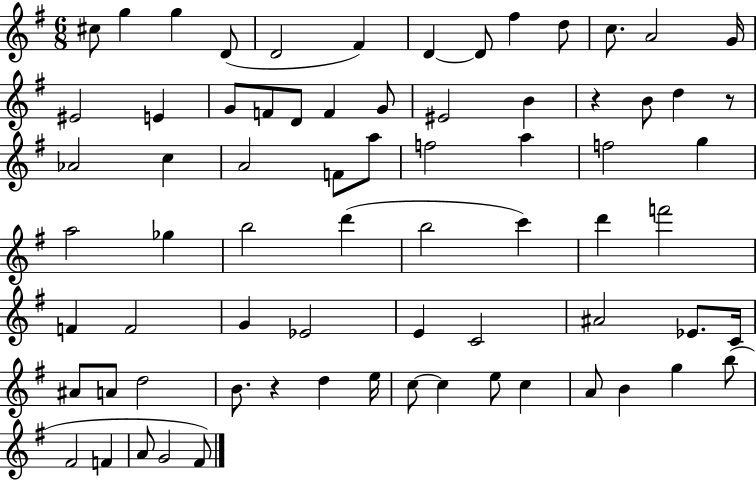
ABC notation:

X:1
T:
M:6/8
L:1/8
K:G
^c g2 g2 (D | D4 F2) | D2- D f2 d | c3/2 A4 G/2 |
^E4 =E2 | G =F D =F2 G | ^E4 B2 | z2 B d2 z |
_A4 c2 | A4 =F a | =f4 a2 | =f4 g2 |
a4 _g2 | b4 (d'2 | b4 c'2) | d'2 =f'4 |
=F2 =F4 | G2 _E4 | E2 C4 | ^A4 _E3/2 C/2 |
^A =A d4 | B3/2 z2 d2 e/2 | c- c2 e c2 | A B2 g2 (b |
F4 =F2 | A G4 F) |]